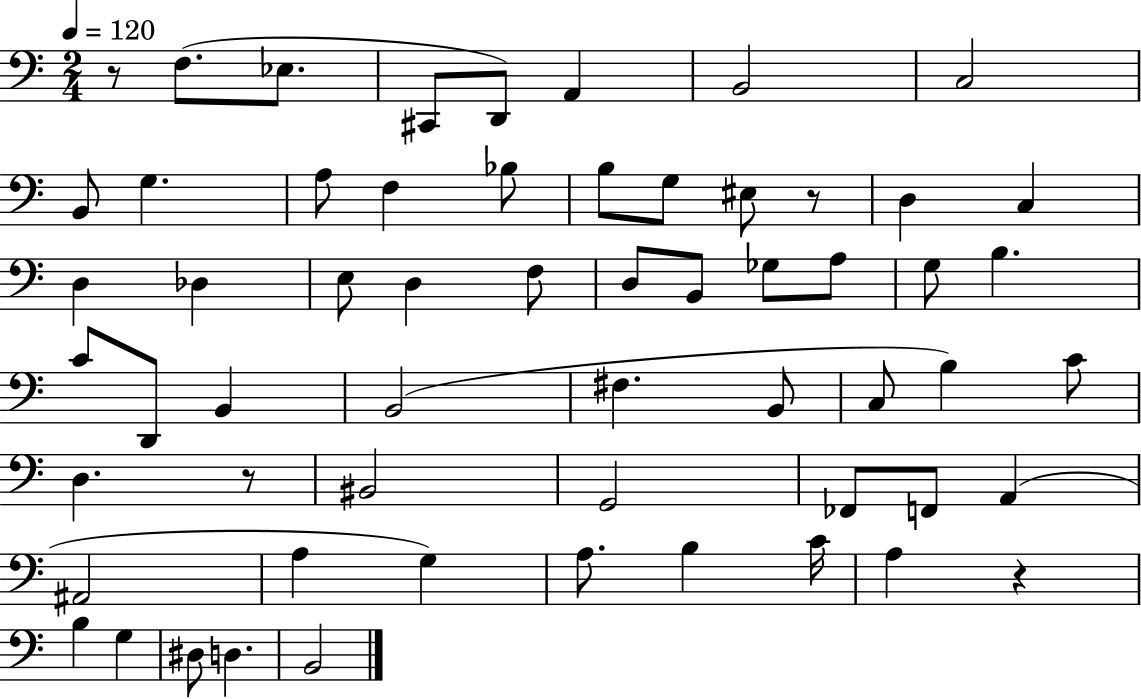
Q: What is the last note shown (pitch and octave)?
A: B2